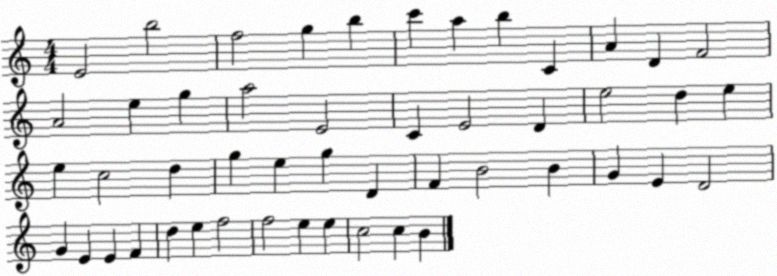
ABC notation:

X:1
T:
M:4/4
L:1/8
K:C
E4 b4 | f4 g2 b2 | c'2 a2 b2 C2 | A2 D2 F4 |
A4 e2 g2 | a4 E4 | C2 E4 D2 | e4 d2 e2 |
e2 c4 d2 | g2 e2 g2 D2 | F2 B4 B2 | G2 E2 D4 |
G2 E2 E2 F2 | d2 e2 f4 | f4 e2 e2 | c4 c2 B2 |]